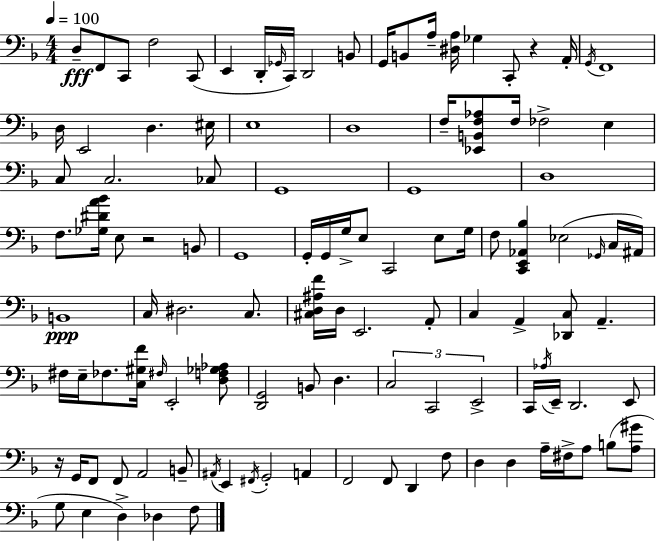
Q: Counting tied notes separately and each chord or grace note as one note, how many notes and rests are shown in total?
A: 114